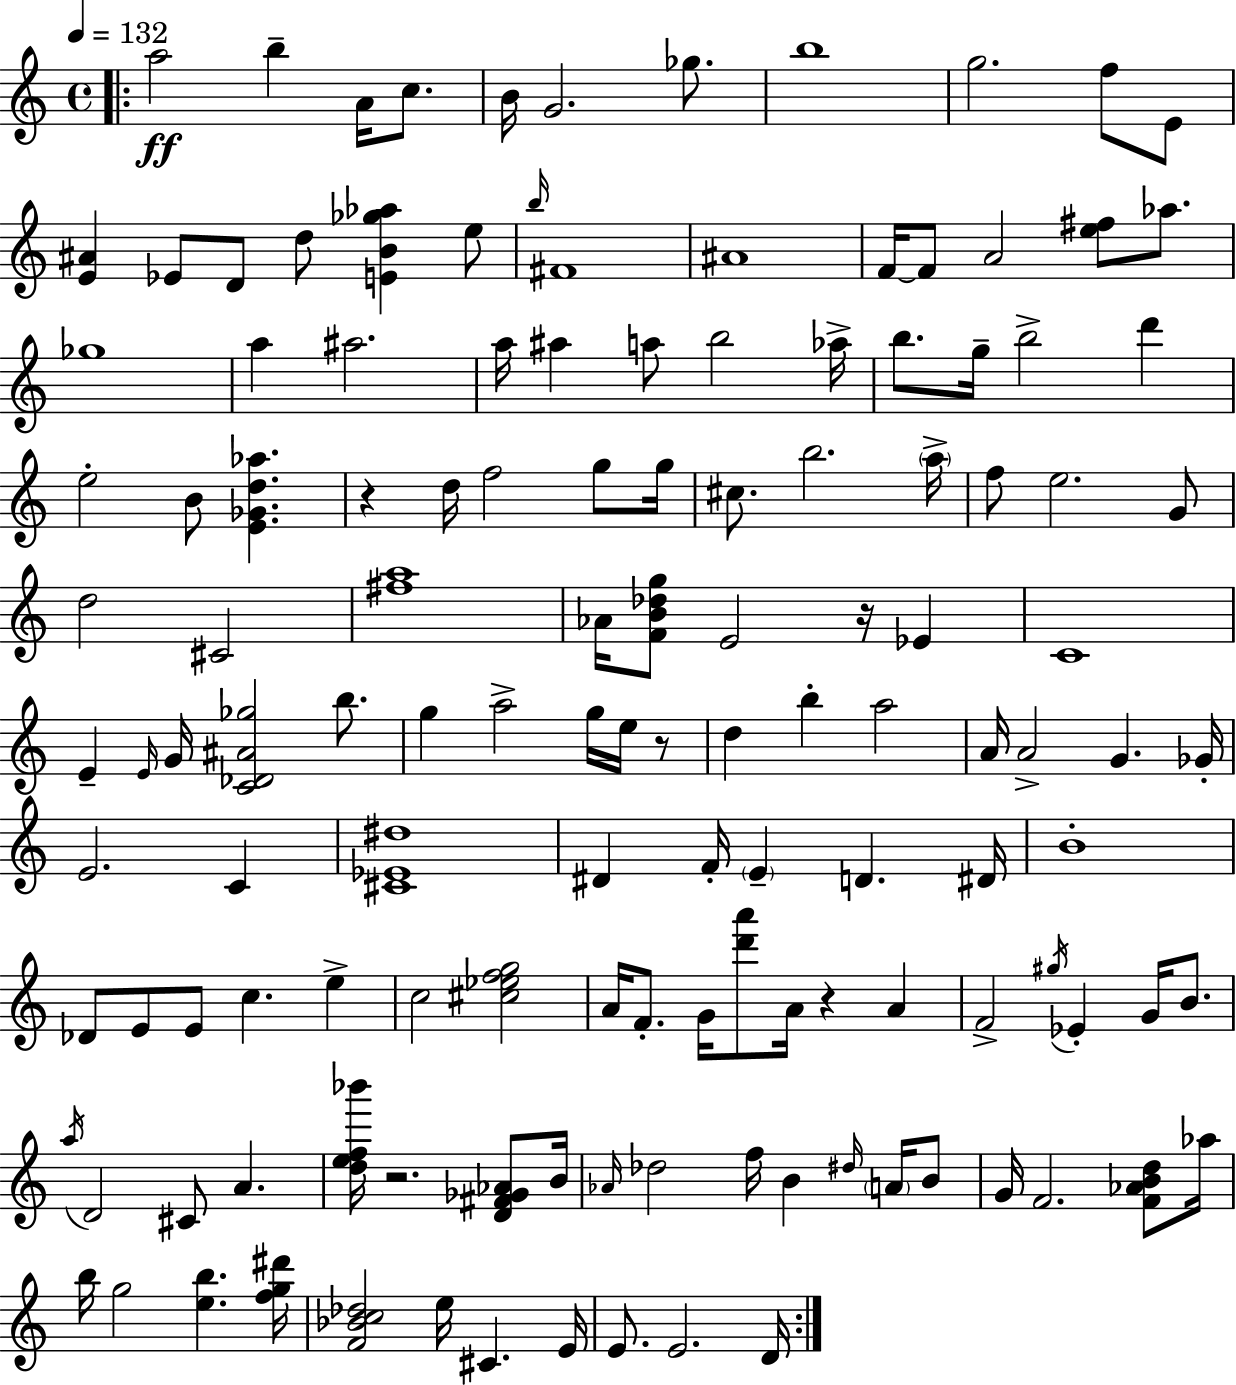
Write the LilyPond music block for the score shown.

{
  \clef treble
  \time 4/4
  \defaultTimeSignature
  \key a \minor
  \tempo 4 = 132
  \repeat volta 2 { \bar ".|:" a''2\ff b''4-- a'16 c''8. | b'16 g'2. ges''8. | b''1 | g''2. f''8 e'8 | \break <e' ais'>4 ees'8 d'8 d''8 <e' b' ges'' aes''>4 e''8 | \grace { b''16 } fis'1 | ais'1 | f'16~ f'8 a'2 <e'' fis''>8 aes''8. | \break ges''1 | a''4 ais''2. | a''16 ais''4 a''8 b''2 aes''16-> | b''8. g''16-- b''2-> d'''4 | \break e''2-. b'8 <e' ges' d'' aes''>4. | r4 d''16 f''2 g''8 g''16 | cis''8. b''2. \parenthesize a''16-> | f''8 e''2. g'8 | \break d''2 cis'2 | <fis'' a''>1 | aes'16 <f' b' des'' g''>8 e'2 r16 ees'4 | c'1 | \break e'4-- \grace { e'16 } g'16 <c' des' ais' ges''>2 b''8. | g''4 a''2-> g''16 e''16 r8 | d''4 b''4-. a''2 | a'16 a'2-> g'4. ges'16-. | \break e'2. c'4 | <cis' ees' dis''>1 | dis'4 f'16-. \parenthesize e'4-- d'4. dis'16 | b'1-. | \break des'8 e'8 e'8 c''4. e''4-> | c''2 <cis'' ees'' f'' g''>2 | a'16 f'8.-. g'16 <d''' a'''>8 a'16 r4 a'4 | f'2-> \acciaccatura { gis''16 } ees'4-. g'16 b'8. | \break \acciaccatura { a''16 } d'2 cis'8 a'4. | <d'' e'' f'' bes'''>16 r2. <d' fis' ges' aes'>8 b'16 | \grace { aes'16 } des''2 f''16 b'4 \grace { dis''16 } \parenthesize a'16 b'8 | g'16 f'2. <f' aes' b' d''>8 aes''16 | \break b''16 g''2 <e'' b''>4. <f'' g'' dis'''>16 | <f' bes' c'' des''>2 e''16 cis'4. e'16 | e'8. e'2. d'16 | }
}